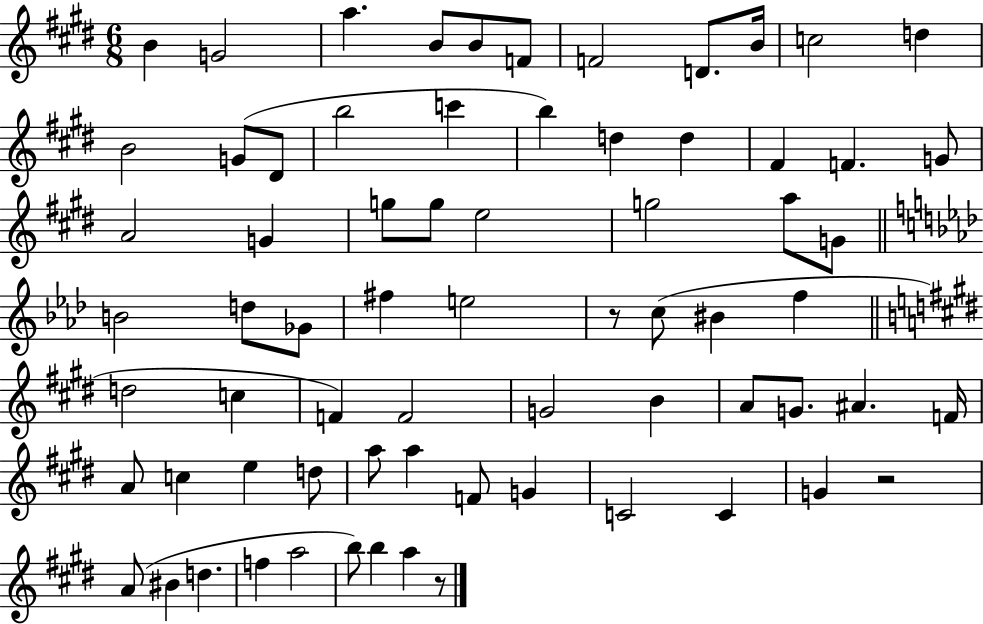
B4/q G4/h A5/q. B4/e B4/e F4/e F4/h D4/e. B4/s C5/h D5/q B4/h G4/e D#4/e B5/h C6/q B5/q D5/q D5/q F#4/q F4/q. G4/e A4/h G4/q G5/e G5/e E5/h G5/h A5/e G4/e B4/h D5/e Gb4/e F#5/q E5/h R/e C5/e B#4/q F5/q D5/h C5/q F4/q F4/h G4/h B4/q A4/e G4/e. A#4/q. F4/s A4/e C5/q E5/q D5/e A5/e A5/q F4/e G4/q C4/h C4/q G4/q R/h A4/e B#4/q D5/q. F5/q A5/h B5/e B5/q A5/q R/e